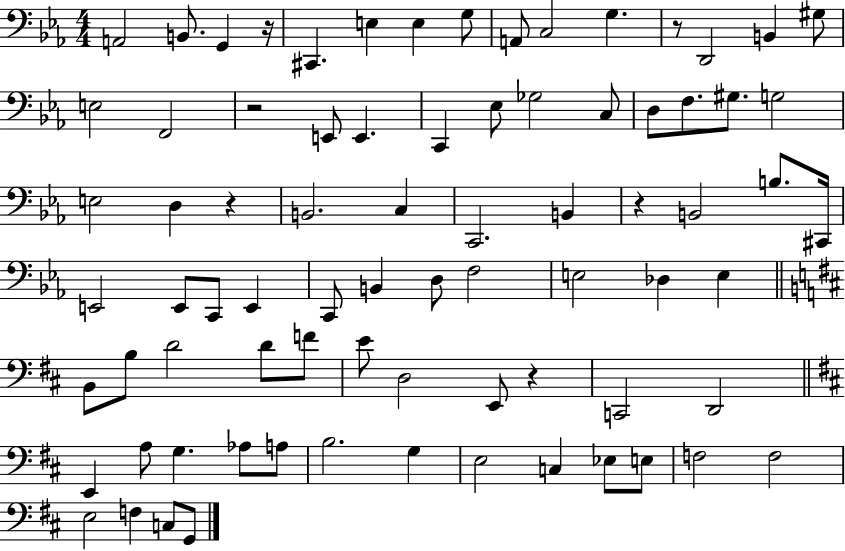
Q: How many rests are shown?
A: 6